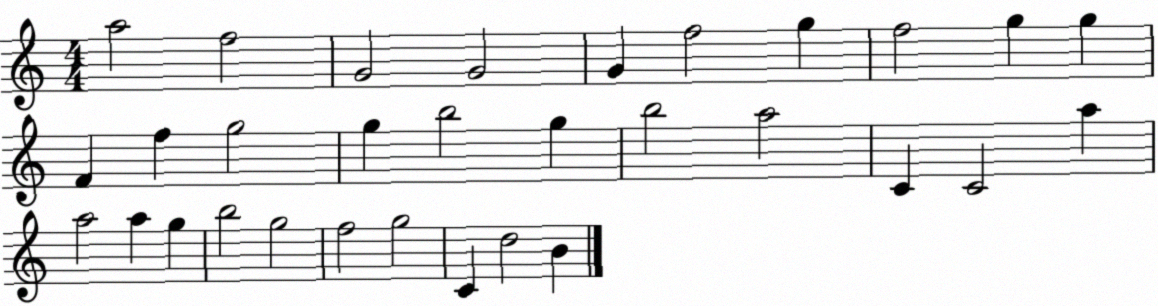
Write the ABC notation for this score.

X:1
T:
M:4/4
L:1/8
K:C
a4 f4 | G4 G4 | G2 f4 g2 | f4 g2 g2 |
F2 f2 g4 | g2 b4 g2 | b4 a4 | C2 C4 a2 |
a4 a2 g2 | b4 g4 | f4 g4 | C2 d4 B2 |]